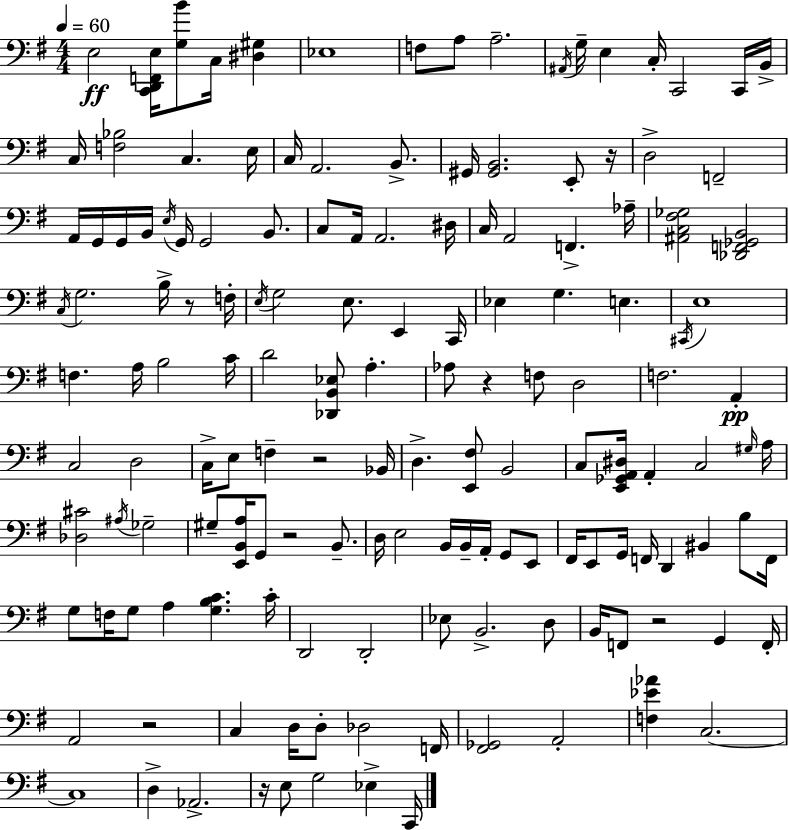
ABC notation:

X:1
T:
M:4/4
L:1/8
Q:1/4=60
K:G clef=bass
!ff!E,4 [C,,D,,=F,,E,]/2 [G,B] C,/2 [^D,^G,]2 | _E,8 | =F, A, !tenuto!A,6 | {/^A,,/2} !tenuto!G,/2 E,2 .C,/2 C,,4 C,,/2 !accent!B,,/2 |
C,/2 [=F,_B,]4 C,3 E,/2 | C,/2 A,,6 !accent!B,,3/2 | ^G,,/2 [^G,,B,,]6 .E,, z/2 | !accent!D,4 !tenuto!=F,,4 |
A,,/2 G,,/2 G,,/2 B,,/2 {/E,/2} G,,/2 G,,4 B,,3/2 | C, A,,/2 A,,6 ^D,/2 | C,/2 A,,4 !accent!=F,,3 !tenuto!_A,/2 | [^A,,C,F,_G,]4 [_D,,=F,,_G,,B,,]4 |
{/C,/2} G,6 !accent!B,/2 z .=F,/2 | {/E,/2} G,4 E,3/2 E,,2 C,,/2 | _E,2 G,3 =E,3 | {/^C,,/2} E,8 |
=F,3 A,/2 B,4 C/2 | D4 [_D,,B,,_E,] .A,3 | _A, z2 =F, D,4 | =F,6 !pp!.A,,2 |
C,4 D,4 | !accent!C,/2 E, !tenuto!=F,2 z4 _B,,/2 | !accent!D,3 [E,,F,] B,,4 | C, [E,,_G,,A,,^D,]/2 .A,,2 C,4 {^G,/2} A,/2 |
[_D,^C]4 {/^A,/2} !tenuto!_G,4 | !tenuto!^G, [E,,B,,A,]/2 =G,, z4 !tenuto!B,,3/2 | D,/2 E,4 B,,/2 !tenuto!B,,/2 .A,,/2 G,, E,, | F,,/2 E,, G,,/2 =F,,/2 D,,2 ^B,,2 =B, =F,,/2 |
G, =F,/2 G, A,2 [G,B,C]3 .C/2 | D,,4 .D,,4 | _E, !accent!B,,6 D, | B,,/2 =F,, z4 G,,2 .=F,,/2 |
A,,4 z4 | C,2 D,/2 .D, _D,4 =F,,/2 | [F,,_G,,]4 .A,,4 | [=F,_E_A]2 C,6- |
C,8 | !accent!D,2 !accent!_A,,6 | z/2 E, G,4 !accent!_E,2 C,,/2 |]